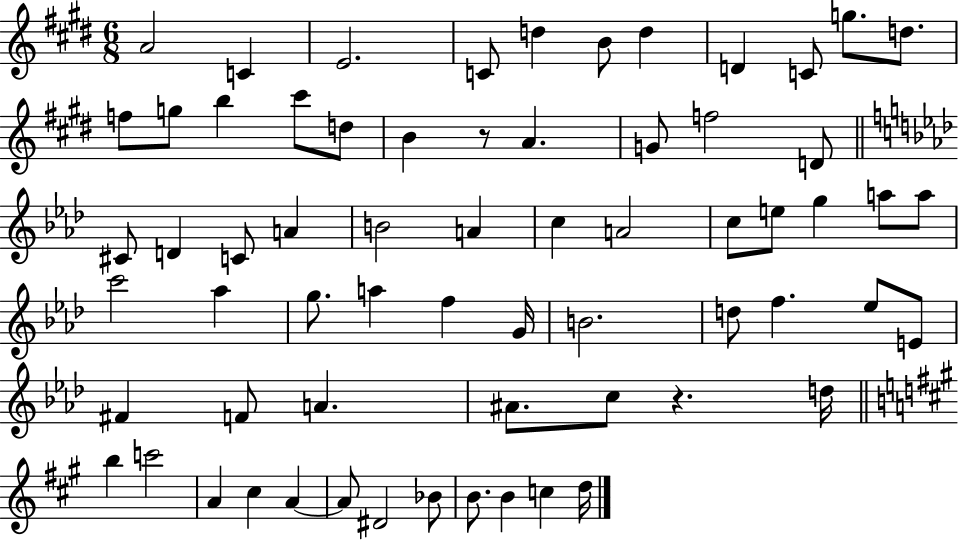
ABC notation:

X:1
T:
M:6/8
L:1/8
K:E
A4 =C2 | E6 | =C =d2 B =d2 | =D2 =C =g3/2 =d3/2 |
=f =g b2 c' =d | B2 z A3 | =G =f4 =D ||
K:Ab
^C =D2 =C =A2 | =B4 =A2 | c2 =A4 | c =e g2 =a =a |
c'4 a2 | g3/2 =a2 f2 G/2 | =B6 | =d f3 e =E |
^F2 =F =A3 | ^A3/2 c z3 =d/2 ||
K:A
b2 =c'4 | A2 c2 A2- | A ^D4 _B | B3/2 B2 =c2 d/2 |]